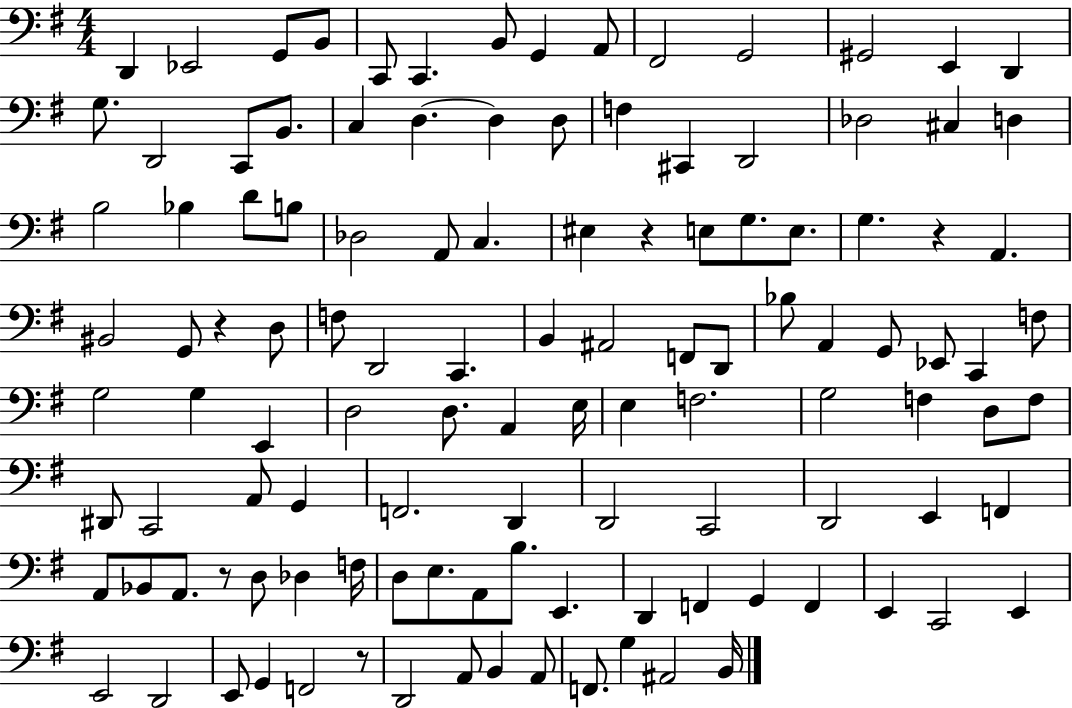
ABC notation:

X:1
T:
M:4/4
L:1/8
K:G clef=bass
D,,2 _E,,4 G,, B,, | C,, C,,3 B,, G,,2 A,, | F,,4 G,,4 | ^G,,4 E,,2 D,,2 |
G,3/2 D,,4 C,, B,,3/2 | C,2 D,3- D,2 D, | =F,2 ^C,,2 D,,4 | _D,4 ^C,2 =D,2 |
B,4 _B,2 D =B, | _D,4 A,, C,3 | ^E,2 z2 =E, G,3/2 =E,3/2 | G,3 z2 A,,3 |
^B,,4 G,, z2 D, | =F, D,,4 C,,3 | B,,2 ^A,,4 =F,, D,, | _B, A,,2 G,, _E,, C,,2 =F, |
G,4 G,2 E,,2 | D,4 D,3/2 A,,2 E,/2 | E,2 =F,6 | G,4 =F,2 D, =F, |
^D,, C,,4 A,, G,,2 | =F,,6 D,,2 | D,,4 C,,4 | D,,4 E,,2 =F,,2 |
A,, _B,, A,,3/2 z D, _D,2 =F,/2 | D, E,3/2 A,, B,3/2 E,,3 | D,,2 =F,,2 G,,2 =F,,2 | E,,2 C,,4 E,,2 |
E,,4 D,,4 | E,, G,,2 =F,,4 z | D,,4 A,, B,,2 A,, | =F,,3/2 G,2 ^A,,4 B,,/2 |]